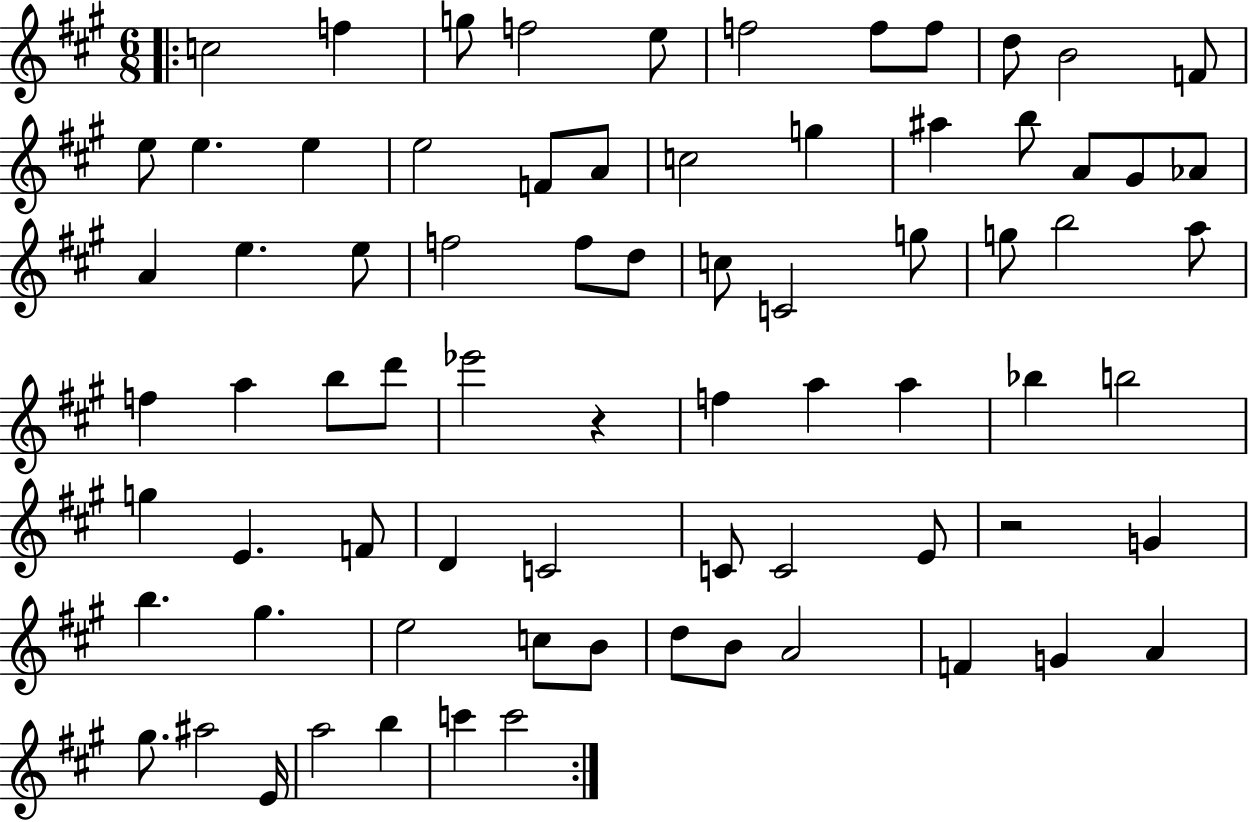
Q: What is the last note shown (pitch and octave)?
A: C6